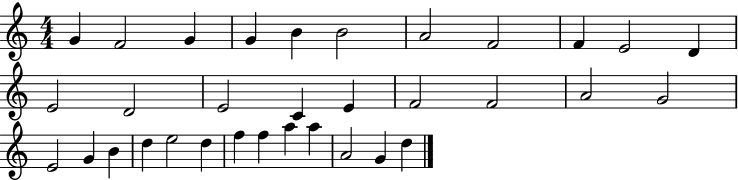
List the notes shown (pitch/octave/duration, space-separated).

G4/q F4/h G4/q G4/q B4/q B4/h A4/h F4/h F4/q E4/h D4/q E4/h D4/h E4/h C4/q E4/q F4/h F4/h A4/h G4/h E4/h G4/q B4/q D5/q E5/h D5/q F5/q F5/q A5/q A5/q A4/h G4/q D5/q